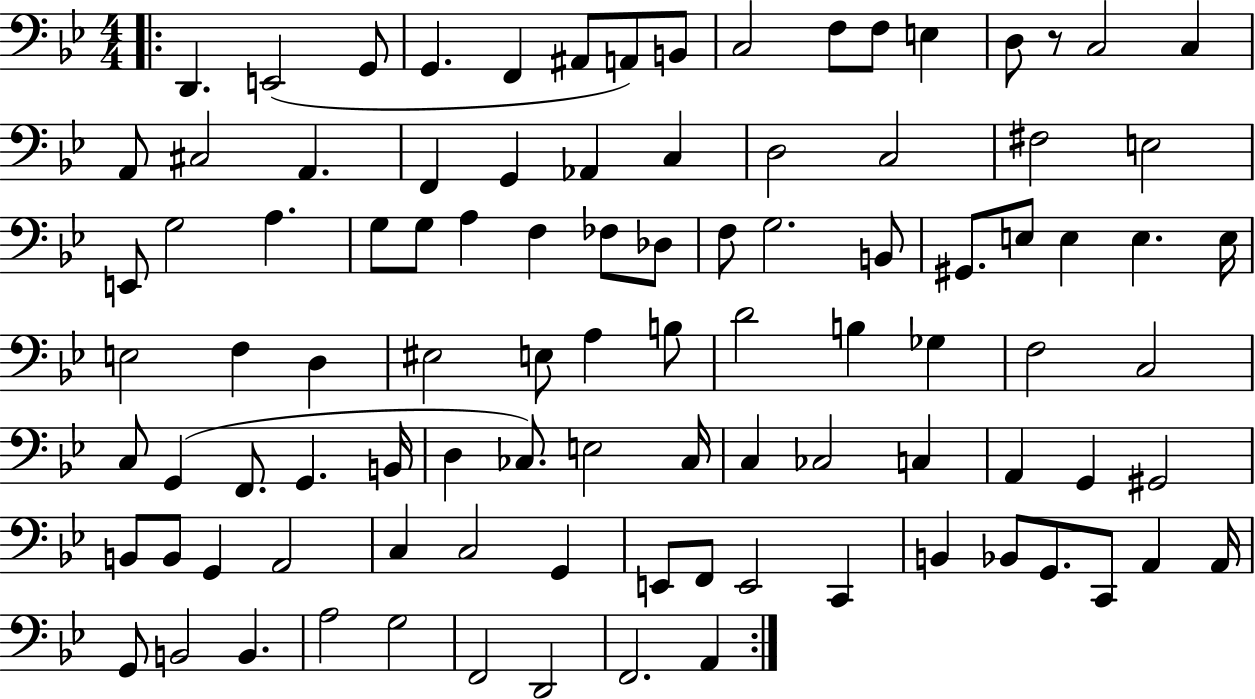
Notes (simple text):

D2/q. E2/h G2/e G2/q. F2/q A#2/e A2/e B2/e C3/h F3/e F3/e E3/q D3/e R/e C3/h C3/q A2/e C#3/h A2/q. F2/q G2/q Ab2/q C3/q D3/h C3/h F#3/h E3/h E2/e G3/h A3/q. G3/e G3/e A3/q F3/q Fb3/e Db3/e F3/e G3/h. B2/e G#2/e. E3/e E3/q E3/q. E3/s E3/h F3/q D3/q E#3/h E3/e A3/q B3/e D4/h B3/q Gb3/q F3/h C3/h C3/e G2/q F2/e. G2/q. B2/s D3/q Cb3/e. E3/h Cb3/s C3/q Cb3/h C3/q A2/q G2/q G#2/h B2/e B2/e G2/q A2/h C3/q C3/h G2/q E2/e F2/e E2/h C2/q B2/q Bb2/e G2/e. C2/e A2/q A2/s G2/e B2/h B2/q. A3/h G3/h F2/h D2/h F2/h. A2/q